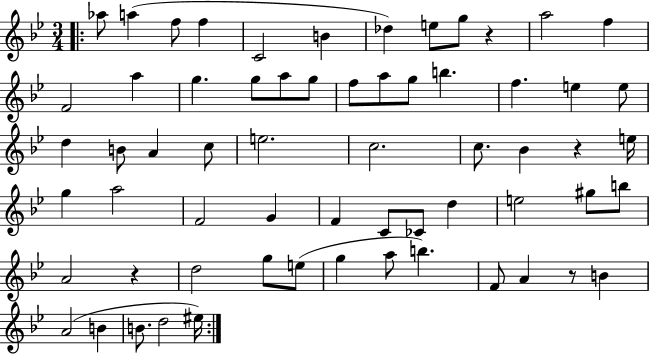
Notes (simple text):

Ab5/e A5/q F5/e F5/q C4/h B4/q Db5/q E5/e G5/e R/q A5/h F5/q F4/h A5/q G5/q. G5/e A5/e G5/e F5/e A5/e G5/e B5/q. F5/q. E5/q E5/e D5/q B4/e A4/q C5/e E5/h. C5/h. C5/e. Bb4/q R/q E5/s G5/q A5/h F4/h G4/q F4/q C4/e Cb4/e D5/q E5/h G#5/e B5/e A4/h R/q D5/h G5/e E5/e G5/q A5/e B5/q. F4/e A4/q R/e B4/q A4/h B4/q B4/e. D5/h E#5/s